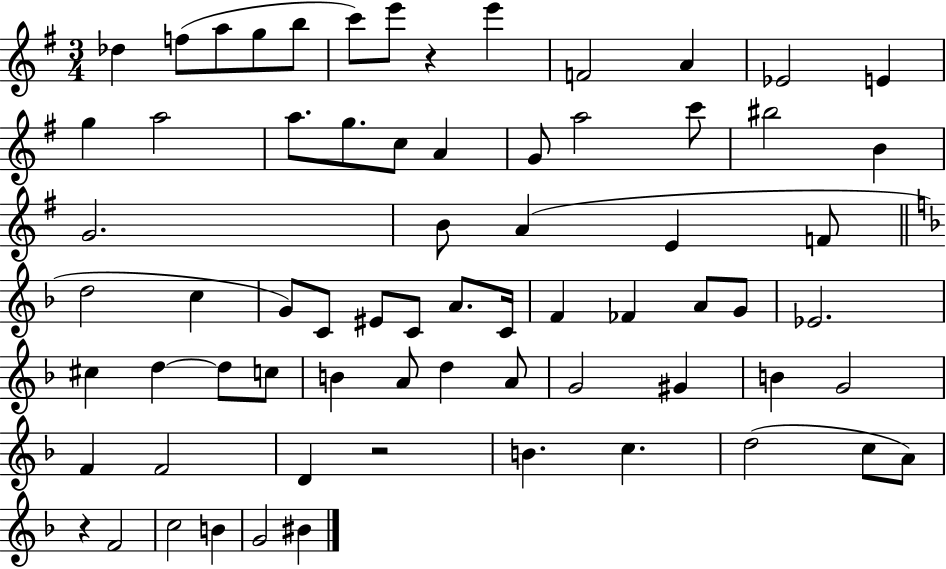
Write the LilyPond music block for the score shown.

{
  \clef treble
  \numericTimeSignature
  \time 3/4
  \key g \major
  des''4 f''8( a''8 g''8 b''8 | c'''8) e'''8 r4 e'''4 | f'2 a'4 | ees'2 e'4 | \break g''4 a''2 | a''8. g''8. c''8 a'4 | g'8 a''2 c'''8 | bis''2 b'4 | \break g'2. | b'8 a'4( e'4 f'8 | \bar "||" \break \key d \minor d''2 c''4 | g'8) c'8 eis'8 c'8 a'8. c'16 | f'4 fes'4 a'8 g'8 | ees'2. | \break cis''4 d''4~ d''8 c''8 | b'4 a'8 d''4 a'8 | g'2 gis'4 | b'4 g'2 | \break f'4 f'2 | d'4 r2 | b'4. c''4. | d''2( c''8 a'8) | \break r4 f'2 | c''2 b'4 | g'2 bis'4 | \bar "|."
}